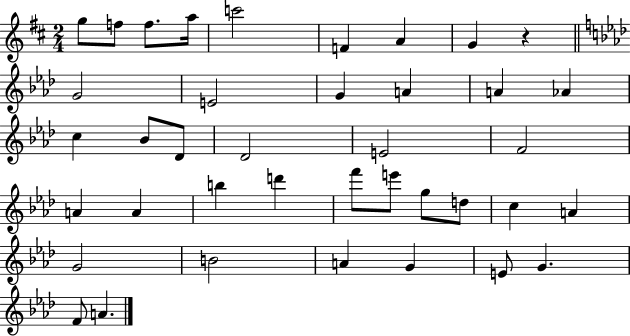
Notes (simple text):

G5/e F5/e F5/e. A5/s C6/h F4/q A4/q G4/q R/q G4/h E4/h G4/q A4/q A4/q Ab4/q C5/q Bb4/e Db4/e Db4/h E4/h F4/h A4/q A4/q B5/q D6/q F6/e E6/e G5/e D5/e C5/q A4/q G4/h B4/h A4/q G4/q E4/e G4/q. F4/e A4/q.